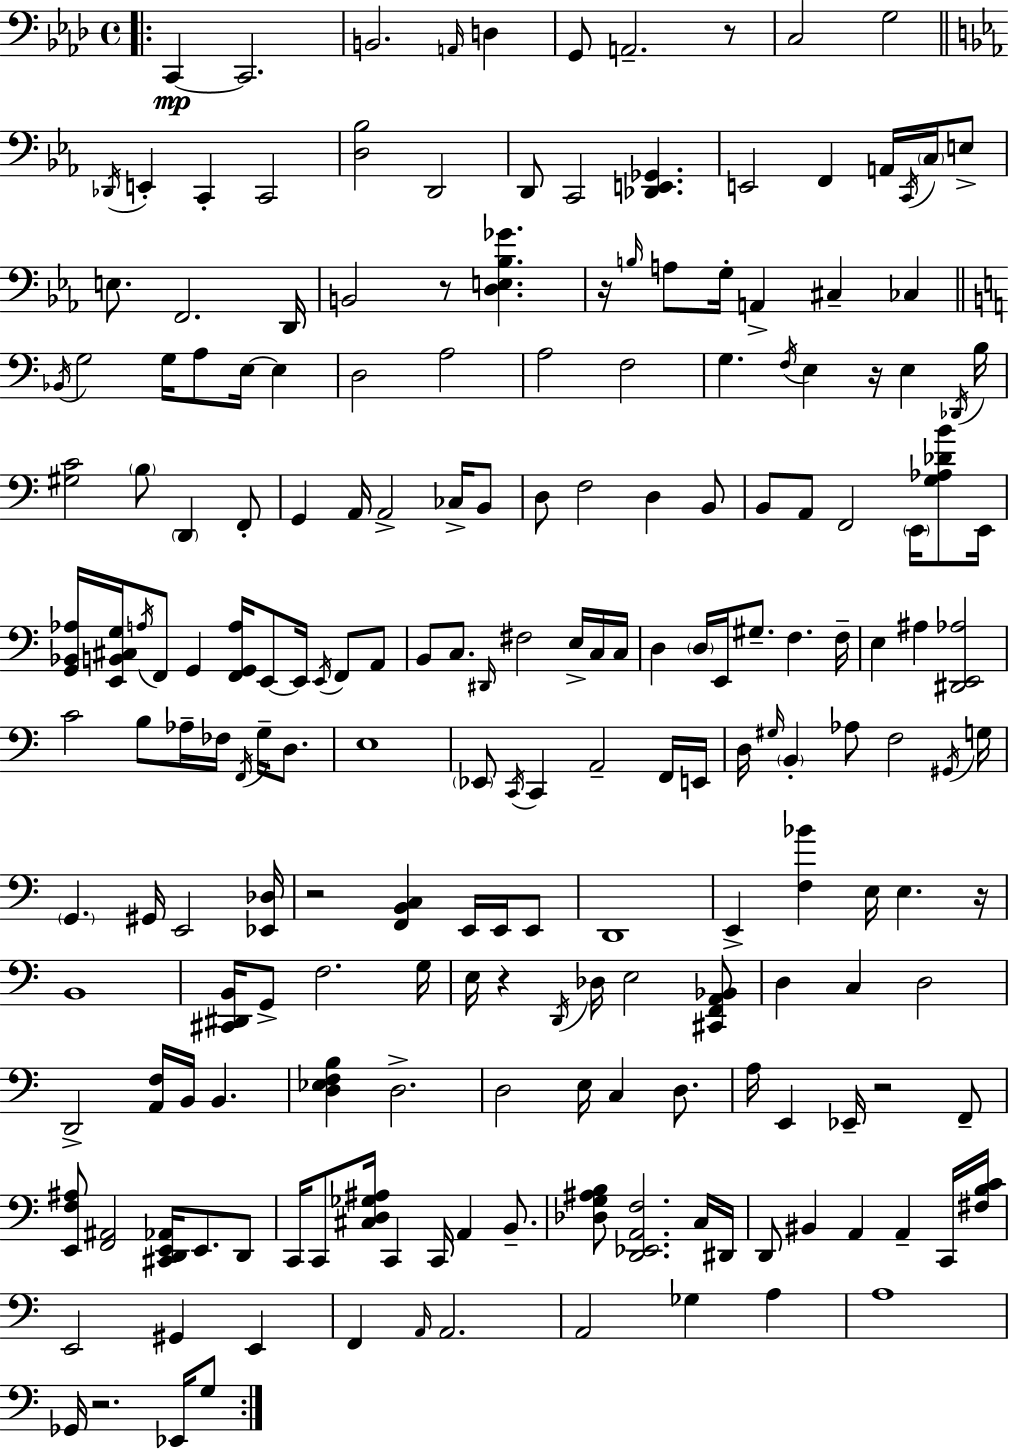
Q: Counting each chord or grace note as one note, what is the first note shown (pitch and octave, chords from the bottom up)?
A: C2